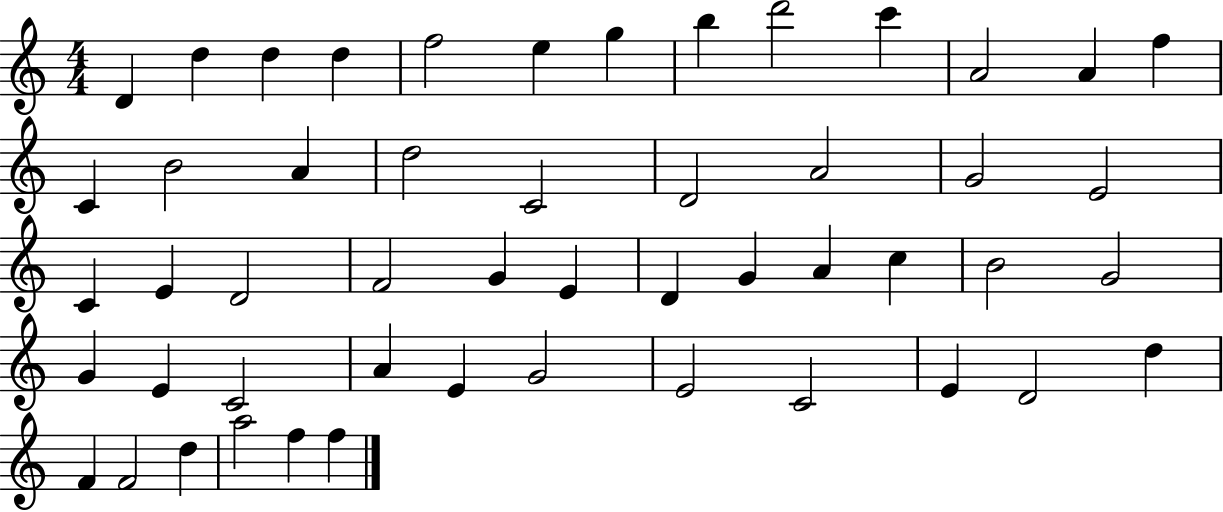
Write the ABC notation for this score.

X:1
T:
M:4/4
L:1/8
K:C
D2 d2 d2 d2 | f4 e2 g2 | b2 d'4 c'2 | A4 A2 f2 |
C2 B4 A2 | d4 C4 | D4 A4 | G4 E4 |
C2 E2 D4 | F4 G2 E2 | D2 G2 A2 c2 | B4 G4 |
G2 E2 C4 | A2 E2 G4 | E4 C4 | E2 D4 d2 |
F2 F4 d2 | a4 f2 f2 |]